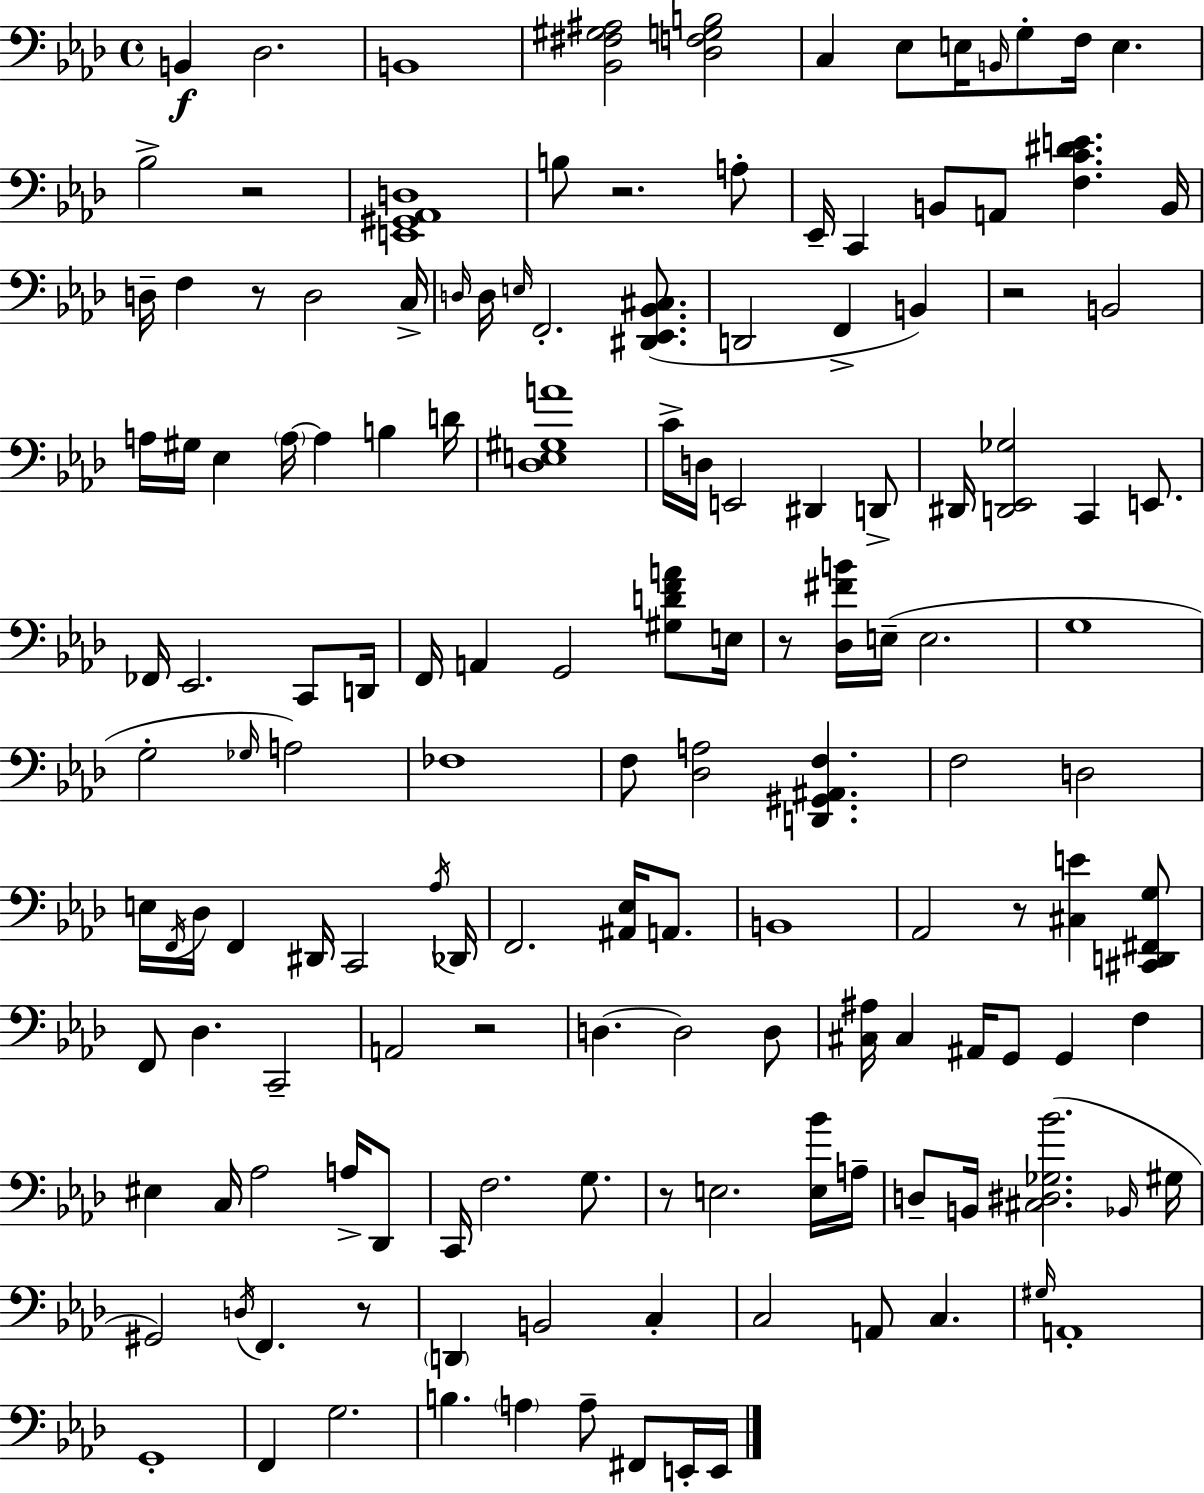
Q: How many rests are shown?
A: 9